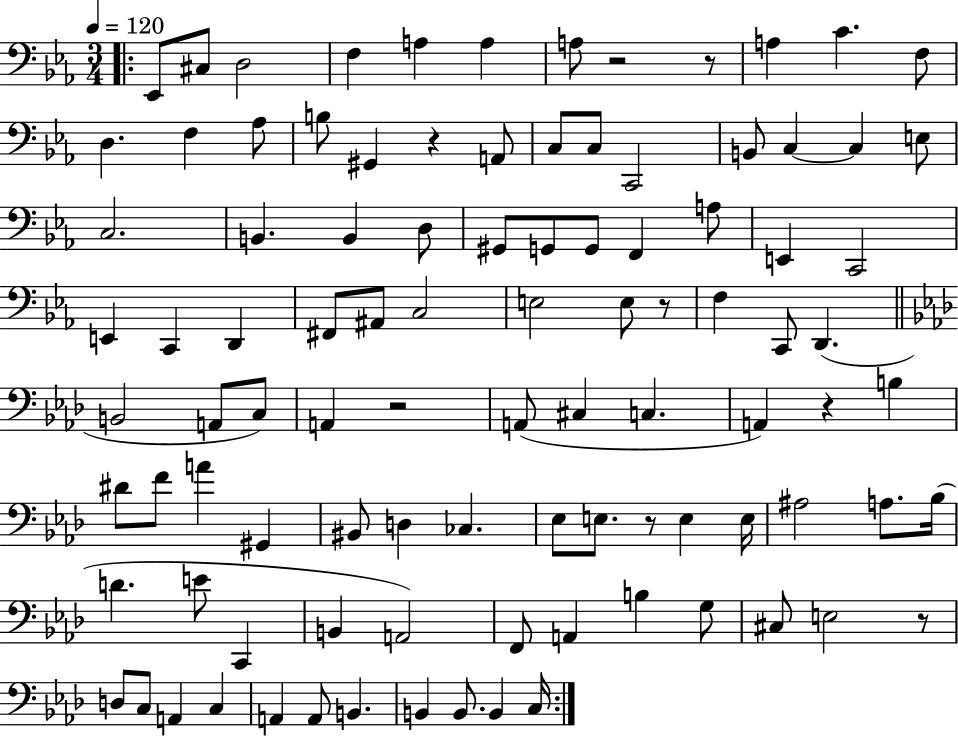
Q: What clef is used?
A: bass